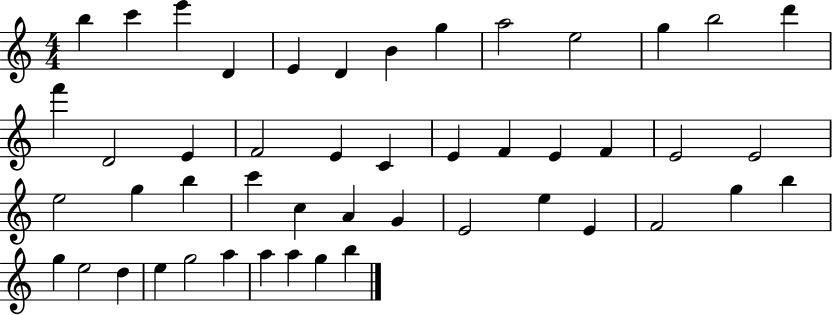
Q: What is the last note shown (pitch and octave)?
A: B5